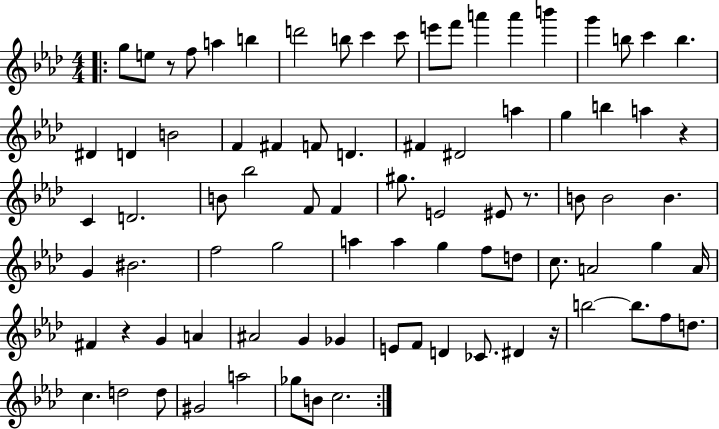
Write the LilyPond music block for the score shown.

{
  \clef treble
  \numericTimeSignature
  \time 4/4
  \key aes \major
  \repeat volta 2 { \bar ".|:" g''8 e''8 r8 f''8 a''4 b''4 | d'''2 b''8 c'''4 c'''8 | e'''8 f'''8 a'''4 a'''4 b'''4 | g'''4 b''8 c'''4 b''4. | \break dis'4 d'4 b'2 | f'4 fis'4 f'8 d'4. | fis'4 dis'2 a''4 | g''4 b''4 a''4 r4 | \break c'4 d'2. | b'8 bes''2 f'8 f'4 | gis''8. e'2 eis'8 r8. | b'8 b'2 b'4. | \break g'4 bis'2. | f''2 g''2 | a''4 a''4 g''4 f''8 d''8 | c''8. a'2 g''4 a'16 | \break fis'4 r4 g'4 a'4 | ais'2 g'4 ges'4 | e'8 f'8 d'4 ces'8. dis'4 r16 | b''2~ b''8. f''8 d''8. | \break c''4. d''2 d''8 | gis'2 a''2 | ges''8 b'8 c''2. | }
}